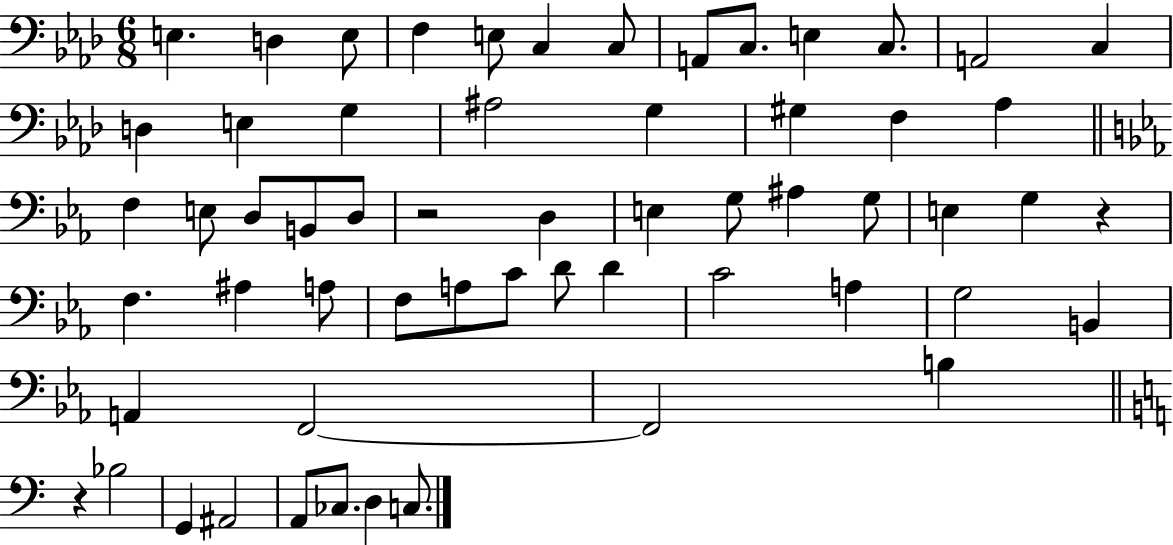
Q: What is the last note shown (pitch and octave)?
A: C3